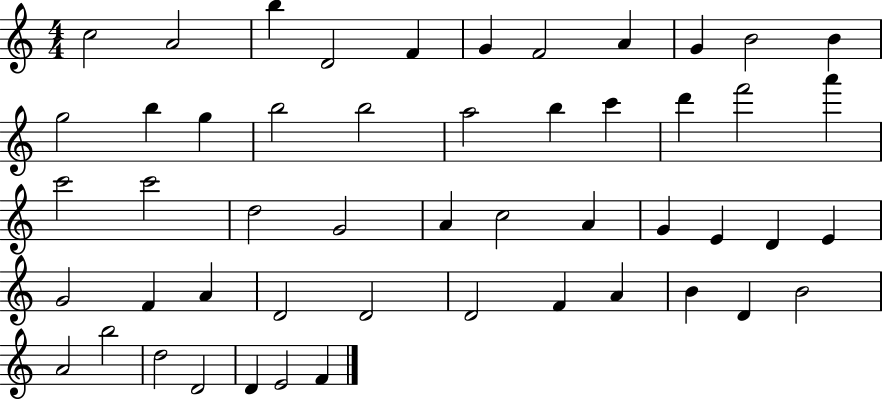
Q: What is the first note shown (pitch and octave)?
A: C5